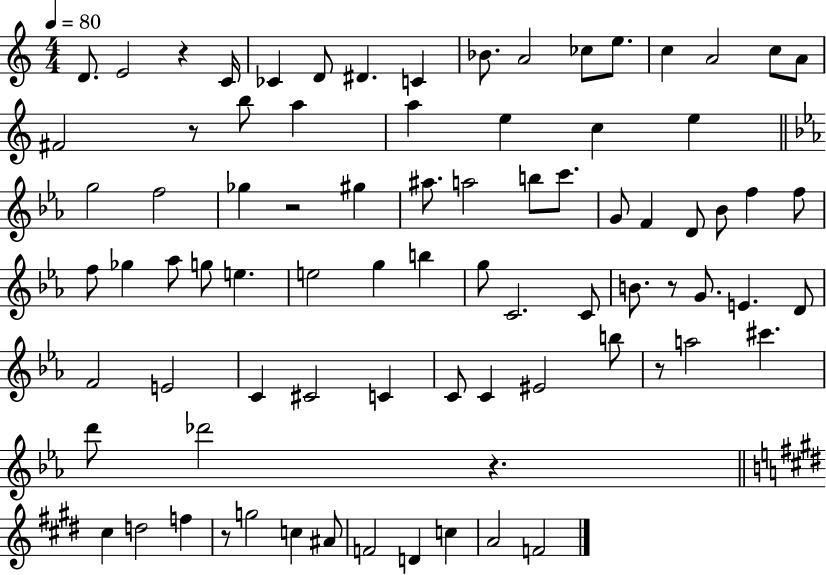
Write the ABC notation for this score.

X:1
T:
M:4/4
L:1/8
Q:1/4=80
K:C
D3/2 E4 z2 C/2 | _C2 D ^D3 =C2 | _B3/2 A4 _c e3/2 | c2 A4 c A |
^F4 z b a2 | a2 e2 c2 e2 ||
K:Cm
g4 f4 | _g2 z4 ^g2 | ^a3/2 =a4 =b c'3/2 | G F2 D B f2 f |
f _g2 a =g =e3 | =e4 g2 =b2 | g C6 C | =B3/2 z G3/2 =E3 D |
F4 =E4 | C2 ^C4 =C2 | C C2 ^E4 =b | z =a4 ^c'3 |
d' _d'4 z3 ||
K:E
c2 =d4 =f2 | z =g4 =c2 ^A | =F4 =D2 =c2 | A4 =F4 |]